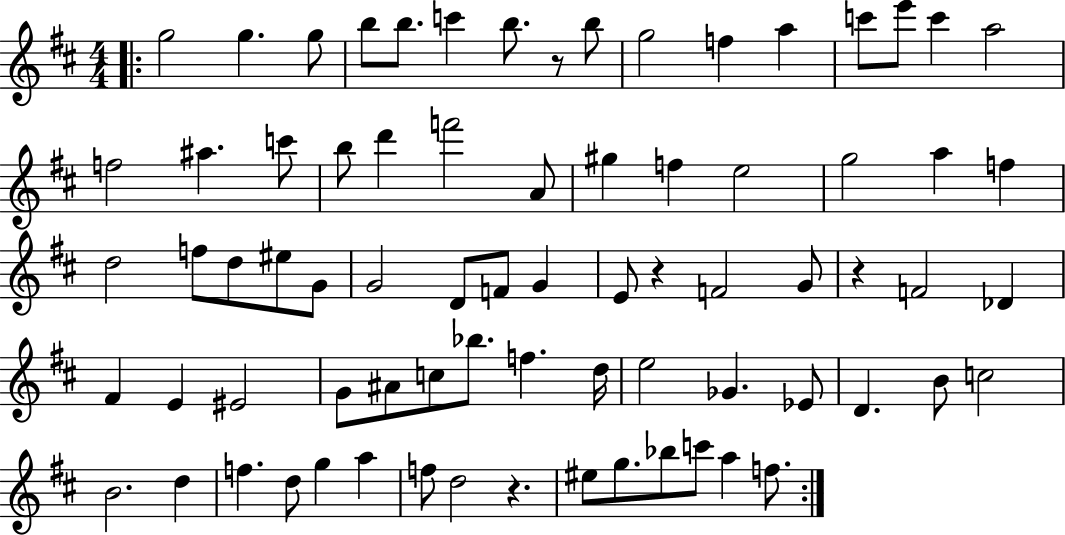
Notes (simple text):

G5/h G5/q. G5/e B5/e B5/e. C6/q B5/e. R/e B5/e G5/h F5/q A5/q C6/e E6/e C6/q A5/h F5/h A#5/q. C6/e B5/e D6/q F6/h A4/e G#5/q F5/q E5/h G5/h A5/q F5/q D5/h F5/e D5/e E#5/e G4/e G4/h D4/e F4/e G4/q E4/e R/q F4/h G4/e R/q F4/h Db4/q F#4/q E4/q E#4/h G4/e A#4/e C5/e Bb5/e. F5/q. D5/s E5/h Gb4/q. Eb4/e D4/q. B4/e C5/h B4/h. D5/q F5/q. D5/e G5/q A5/q F5/e D5/h R/q. E#5/e G5/e. Bb5/e C6/e A5/q F5/e.